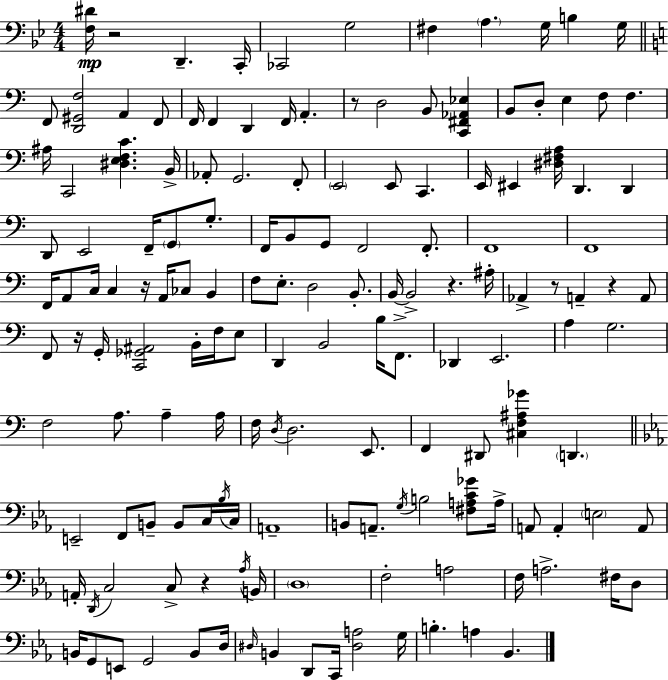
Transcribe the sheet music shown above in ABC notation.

X:1
T:
M:4/4
L:1/8
K:Bb clef=bass
!mp![F,^D]/2 z4 !tenuto!=D,,3 .C,,/2 | _C,,4 G,4 | ^F,2 A,3 G,/2 =B,2 G,/2 ||
K:C clef=bass
F,, [D,,^G,,F,]4 A,,2 F,, | F,,/2 F,,2 D,,2 F,,/2 .A,,3 | z D,4 B,, [C,,^F,,_A,,_E,]2 | B,, .D, E,2 F, F,3 |
^A,/2 C,,4 [^D,E,F,C]3 !accent!B,,/2 | ._A,, G,,6 .F,, | E,,4 E,, C,,3 | E,,/2 ^E,,2 [^D,^F,A,]/2 =D,,3 =D,,2 |
D,, E,,4 !tenuto!F,,/2 G,, .G,3/2 | F,,/2 B,, G,, F,,4 .F,,3/2 | F,,8 | F,,8 |
F,,/2 A,, C,/2 C,2 z/2 A,,/2 _C, B,,2 | F, .E,3/2 D,4 .B,,3/2 | B,,/2- !accent!B,,4 z3 .^A,/2 | !accent!_A,,2 z !tenuto!=A,,2 z2 =A,, |
F,, z/2 .G,,/2 [C,,_G,,^A,,]4 .B,,/2 F,/2 E, | D,,2 B,,4 B,/2 !accent!F,,3/2 | _D,,2 E,,6 | A,2 G,6 |
F,4 A,3/2 !tenuto!A,2 A,/2 | F,/2 {/D,/2} D,6 E,,3/2 | F,,2 ^D,, [^C,F,^A,_G]2 =D,,3 ||
K:Eb clef=bass
!tenuto!=E,,4 F,, !tenuto!=B,, =B,, C,/2 {/_B,/2} C,/2 | !tenuto!=A,,8 | =B,, !tenuto!=A,,3/2 {/G,/2} =B,4 [^F,=A,C_G] !accent!=A,/2 | =A,, .=A,,2 =E,4 =A,, |
.=A,,/2 {/D,,/2} C,4 !accent!C, z2 {/_A,/2} =B,,/2 | D,8 | .F,4 =A,4 | F,/2 !accent!=A,6 ^F,/2 D, |
=B,,/2 G,, =E,, G,,4 =B,, D,/2 | {^D,/2} =B,,2 =D,, C,,/2 [^D,=A,]4 G,/2 | .=B,3 =A,2 _B,,3 |]